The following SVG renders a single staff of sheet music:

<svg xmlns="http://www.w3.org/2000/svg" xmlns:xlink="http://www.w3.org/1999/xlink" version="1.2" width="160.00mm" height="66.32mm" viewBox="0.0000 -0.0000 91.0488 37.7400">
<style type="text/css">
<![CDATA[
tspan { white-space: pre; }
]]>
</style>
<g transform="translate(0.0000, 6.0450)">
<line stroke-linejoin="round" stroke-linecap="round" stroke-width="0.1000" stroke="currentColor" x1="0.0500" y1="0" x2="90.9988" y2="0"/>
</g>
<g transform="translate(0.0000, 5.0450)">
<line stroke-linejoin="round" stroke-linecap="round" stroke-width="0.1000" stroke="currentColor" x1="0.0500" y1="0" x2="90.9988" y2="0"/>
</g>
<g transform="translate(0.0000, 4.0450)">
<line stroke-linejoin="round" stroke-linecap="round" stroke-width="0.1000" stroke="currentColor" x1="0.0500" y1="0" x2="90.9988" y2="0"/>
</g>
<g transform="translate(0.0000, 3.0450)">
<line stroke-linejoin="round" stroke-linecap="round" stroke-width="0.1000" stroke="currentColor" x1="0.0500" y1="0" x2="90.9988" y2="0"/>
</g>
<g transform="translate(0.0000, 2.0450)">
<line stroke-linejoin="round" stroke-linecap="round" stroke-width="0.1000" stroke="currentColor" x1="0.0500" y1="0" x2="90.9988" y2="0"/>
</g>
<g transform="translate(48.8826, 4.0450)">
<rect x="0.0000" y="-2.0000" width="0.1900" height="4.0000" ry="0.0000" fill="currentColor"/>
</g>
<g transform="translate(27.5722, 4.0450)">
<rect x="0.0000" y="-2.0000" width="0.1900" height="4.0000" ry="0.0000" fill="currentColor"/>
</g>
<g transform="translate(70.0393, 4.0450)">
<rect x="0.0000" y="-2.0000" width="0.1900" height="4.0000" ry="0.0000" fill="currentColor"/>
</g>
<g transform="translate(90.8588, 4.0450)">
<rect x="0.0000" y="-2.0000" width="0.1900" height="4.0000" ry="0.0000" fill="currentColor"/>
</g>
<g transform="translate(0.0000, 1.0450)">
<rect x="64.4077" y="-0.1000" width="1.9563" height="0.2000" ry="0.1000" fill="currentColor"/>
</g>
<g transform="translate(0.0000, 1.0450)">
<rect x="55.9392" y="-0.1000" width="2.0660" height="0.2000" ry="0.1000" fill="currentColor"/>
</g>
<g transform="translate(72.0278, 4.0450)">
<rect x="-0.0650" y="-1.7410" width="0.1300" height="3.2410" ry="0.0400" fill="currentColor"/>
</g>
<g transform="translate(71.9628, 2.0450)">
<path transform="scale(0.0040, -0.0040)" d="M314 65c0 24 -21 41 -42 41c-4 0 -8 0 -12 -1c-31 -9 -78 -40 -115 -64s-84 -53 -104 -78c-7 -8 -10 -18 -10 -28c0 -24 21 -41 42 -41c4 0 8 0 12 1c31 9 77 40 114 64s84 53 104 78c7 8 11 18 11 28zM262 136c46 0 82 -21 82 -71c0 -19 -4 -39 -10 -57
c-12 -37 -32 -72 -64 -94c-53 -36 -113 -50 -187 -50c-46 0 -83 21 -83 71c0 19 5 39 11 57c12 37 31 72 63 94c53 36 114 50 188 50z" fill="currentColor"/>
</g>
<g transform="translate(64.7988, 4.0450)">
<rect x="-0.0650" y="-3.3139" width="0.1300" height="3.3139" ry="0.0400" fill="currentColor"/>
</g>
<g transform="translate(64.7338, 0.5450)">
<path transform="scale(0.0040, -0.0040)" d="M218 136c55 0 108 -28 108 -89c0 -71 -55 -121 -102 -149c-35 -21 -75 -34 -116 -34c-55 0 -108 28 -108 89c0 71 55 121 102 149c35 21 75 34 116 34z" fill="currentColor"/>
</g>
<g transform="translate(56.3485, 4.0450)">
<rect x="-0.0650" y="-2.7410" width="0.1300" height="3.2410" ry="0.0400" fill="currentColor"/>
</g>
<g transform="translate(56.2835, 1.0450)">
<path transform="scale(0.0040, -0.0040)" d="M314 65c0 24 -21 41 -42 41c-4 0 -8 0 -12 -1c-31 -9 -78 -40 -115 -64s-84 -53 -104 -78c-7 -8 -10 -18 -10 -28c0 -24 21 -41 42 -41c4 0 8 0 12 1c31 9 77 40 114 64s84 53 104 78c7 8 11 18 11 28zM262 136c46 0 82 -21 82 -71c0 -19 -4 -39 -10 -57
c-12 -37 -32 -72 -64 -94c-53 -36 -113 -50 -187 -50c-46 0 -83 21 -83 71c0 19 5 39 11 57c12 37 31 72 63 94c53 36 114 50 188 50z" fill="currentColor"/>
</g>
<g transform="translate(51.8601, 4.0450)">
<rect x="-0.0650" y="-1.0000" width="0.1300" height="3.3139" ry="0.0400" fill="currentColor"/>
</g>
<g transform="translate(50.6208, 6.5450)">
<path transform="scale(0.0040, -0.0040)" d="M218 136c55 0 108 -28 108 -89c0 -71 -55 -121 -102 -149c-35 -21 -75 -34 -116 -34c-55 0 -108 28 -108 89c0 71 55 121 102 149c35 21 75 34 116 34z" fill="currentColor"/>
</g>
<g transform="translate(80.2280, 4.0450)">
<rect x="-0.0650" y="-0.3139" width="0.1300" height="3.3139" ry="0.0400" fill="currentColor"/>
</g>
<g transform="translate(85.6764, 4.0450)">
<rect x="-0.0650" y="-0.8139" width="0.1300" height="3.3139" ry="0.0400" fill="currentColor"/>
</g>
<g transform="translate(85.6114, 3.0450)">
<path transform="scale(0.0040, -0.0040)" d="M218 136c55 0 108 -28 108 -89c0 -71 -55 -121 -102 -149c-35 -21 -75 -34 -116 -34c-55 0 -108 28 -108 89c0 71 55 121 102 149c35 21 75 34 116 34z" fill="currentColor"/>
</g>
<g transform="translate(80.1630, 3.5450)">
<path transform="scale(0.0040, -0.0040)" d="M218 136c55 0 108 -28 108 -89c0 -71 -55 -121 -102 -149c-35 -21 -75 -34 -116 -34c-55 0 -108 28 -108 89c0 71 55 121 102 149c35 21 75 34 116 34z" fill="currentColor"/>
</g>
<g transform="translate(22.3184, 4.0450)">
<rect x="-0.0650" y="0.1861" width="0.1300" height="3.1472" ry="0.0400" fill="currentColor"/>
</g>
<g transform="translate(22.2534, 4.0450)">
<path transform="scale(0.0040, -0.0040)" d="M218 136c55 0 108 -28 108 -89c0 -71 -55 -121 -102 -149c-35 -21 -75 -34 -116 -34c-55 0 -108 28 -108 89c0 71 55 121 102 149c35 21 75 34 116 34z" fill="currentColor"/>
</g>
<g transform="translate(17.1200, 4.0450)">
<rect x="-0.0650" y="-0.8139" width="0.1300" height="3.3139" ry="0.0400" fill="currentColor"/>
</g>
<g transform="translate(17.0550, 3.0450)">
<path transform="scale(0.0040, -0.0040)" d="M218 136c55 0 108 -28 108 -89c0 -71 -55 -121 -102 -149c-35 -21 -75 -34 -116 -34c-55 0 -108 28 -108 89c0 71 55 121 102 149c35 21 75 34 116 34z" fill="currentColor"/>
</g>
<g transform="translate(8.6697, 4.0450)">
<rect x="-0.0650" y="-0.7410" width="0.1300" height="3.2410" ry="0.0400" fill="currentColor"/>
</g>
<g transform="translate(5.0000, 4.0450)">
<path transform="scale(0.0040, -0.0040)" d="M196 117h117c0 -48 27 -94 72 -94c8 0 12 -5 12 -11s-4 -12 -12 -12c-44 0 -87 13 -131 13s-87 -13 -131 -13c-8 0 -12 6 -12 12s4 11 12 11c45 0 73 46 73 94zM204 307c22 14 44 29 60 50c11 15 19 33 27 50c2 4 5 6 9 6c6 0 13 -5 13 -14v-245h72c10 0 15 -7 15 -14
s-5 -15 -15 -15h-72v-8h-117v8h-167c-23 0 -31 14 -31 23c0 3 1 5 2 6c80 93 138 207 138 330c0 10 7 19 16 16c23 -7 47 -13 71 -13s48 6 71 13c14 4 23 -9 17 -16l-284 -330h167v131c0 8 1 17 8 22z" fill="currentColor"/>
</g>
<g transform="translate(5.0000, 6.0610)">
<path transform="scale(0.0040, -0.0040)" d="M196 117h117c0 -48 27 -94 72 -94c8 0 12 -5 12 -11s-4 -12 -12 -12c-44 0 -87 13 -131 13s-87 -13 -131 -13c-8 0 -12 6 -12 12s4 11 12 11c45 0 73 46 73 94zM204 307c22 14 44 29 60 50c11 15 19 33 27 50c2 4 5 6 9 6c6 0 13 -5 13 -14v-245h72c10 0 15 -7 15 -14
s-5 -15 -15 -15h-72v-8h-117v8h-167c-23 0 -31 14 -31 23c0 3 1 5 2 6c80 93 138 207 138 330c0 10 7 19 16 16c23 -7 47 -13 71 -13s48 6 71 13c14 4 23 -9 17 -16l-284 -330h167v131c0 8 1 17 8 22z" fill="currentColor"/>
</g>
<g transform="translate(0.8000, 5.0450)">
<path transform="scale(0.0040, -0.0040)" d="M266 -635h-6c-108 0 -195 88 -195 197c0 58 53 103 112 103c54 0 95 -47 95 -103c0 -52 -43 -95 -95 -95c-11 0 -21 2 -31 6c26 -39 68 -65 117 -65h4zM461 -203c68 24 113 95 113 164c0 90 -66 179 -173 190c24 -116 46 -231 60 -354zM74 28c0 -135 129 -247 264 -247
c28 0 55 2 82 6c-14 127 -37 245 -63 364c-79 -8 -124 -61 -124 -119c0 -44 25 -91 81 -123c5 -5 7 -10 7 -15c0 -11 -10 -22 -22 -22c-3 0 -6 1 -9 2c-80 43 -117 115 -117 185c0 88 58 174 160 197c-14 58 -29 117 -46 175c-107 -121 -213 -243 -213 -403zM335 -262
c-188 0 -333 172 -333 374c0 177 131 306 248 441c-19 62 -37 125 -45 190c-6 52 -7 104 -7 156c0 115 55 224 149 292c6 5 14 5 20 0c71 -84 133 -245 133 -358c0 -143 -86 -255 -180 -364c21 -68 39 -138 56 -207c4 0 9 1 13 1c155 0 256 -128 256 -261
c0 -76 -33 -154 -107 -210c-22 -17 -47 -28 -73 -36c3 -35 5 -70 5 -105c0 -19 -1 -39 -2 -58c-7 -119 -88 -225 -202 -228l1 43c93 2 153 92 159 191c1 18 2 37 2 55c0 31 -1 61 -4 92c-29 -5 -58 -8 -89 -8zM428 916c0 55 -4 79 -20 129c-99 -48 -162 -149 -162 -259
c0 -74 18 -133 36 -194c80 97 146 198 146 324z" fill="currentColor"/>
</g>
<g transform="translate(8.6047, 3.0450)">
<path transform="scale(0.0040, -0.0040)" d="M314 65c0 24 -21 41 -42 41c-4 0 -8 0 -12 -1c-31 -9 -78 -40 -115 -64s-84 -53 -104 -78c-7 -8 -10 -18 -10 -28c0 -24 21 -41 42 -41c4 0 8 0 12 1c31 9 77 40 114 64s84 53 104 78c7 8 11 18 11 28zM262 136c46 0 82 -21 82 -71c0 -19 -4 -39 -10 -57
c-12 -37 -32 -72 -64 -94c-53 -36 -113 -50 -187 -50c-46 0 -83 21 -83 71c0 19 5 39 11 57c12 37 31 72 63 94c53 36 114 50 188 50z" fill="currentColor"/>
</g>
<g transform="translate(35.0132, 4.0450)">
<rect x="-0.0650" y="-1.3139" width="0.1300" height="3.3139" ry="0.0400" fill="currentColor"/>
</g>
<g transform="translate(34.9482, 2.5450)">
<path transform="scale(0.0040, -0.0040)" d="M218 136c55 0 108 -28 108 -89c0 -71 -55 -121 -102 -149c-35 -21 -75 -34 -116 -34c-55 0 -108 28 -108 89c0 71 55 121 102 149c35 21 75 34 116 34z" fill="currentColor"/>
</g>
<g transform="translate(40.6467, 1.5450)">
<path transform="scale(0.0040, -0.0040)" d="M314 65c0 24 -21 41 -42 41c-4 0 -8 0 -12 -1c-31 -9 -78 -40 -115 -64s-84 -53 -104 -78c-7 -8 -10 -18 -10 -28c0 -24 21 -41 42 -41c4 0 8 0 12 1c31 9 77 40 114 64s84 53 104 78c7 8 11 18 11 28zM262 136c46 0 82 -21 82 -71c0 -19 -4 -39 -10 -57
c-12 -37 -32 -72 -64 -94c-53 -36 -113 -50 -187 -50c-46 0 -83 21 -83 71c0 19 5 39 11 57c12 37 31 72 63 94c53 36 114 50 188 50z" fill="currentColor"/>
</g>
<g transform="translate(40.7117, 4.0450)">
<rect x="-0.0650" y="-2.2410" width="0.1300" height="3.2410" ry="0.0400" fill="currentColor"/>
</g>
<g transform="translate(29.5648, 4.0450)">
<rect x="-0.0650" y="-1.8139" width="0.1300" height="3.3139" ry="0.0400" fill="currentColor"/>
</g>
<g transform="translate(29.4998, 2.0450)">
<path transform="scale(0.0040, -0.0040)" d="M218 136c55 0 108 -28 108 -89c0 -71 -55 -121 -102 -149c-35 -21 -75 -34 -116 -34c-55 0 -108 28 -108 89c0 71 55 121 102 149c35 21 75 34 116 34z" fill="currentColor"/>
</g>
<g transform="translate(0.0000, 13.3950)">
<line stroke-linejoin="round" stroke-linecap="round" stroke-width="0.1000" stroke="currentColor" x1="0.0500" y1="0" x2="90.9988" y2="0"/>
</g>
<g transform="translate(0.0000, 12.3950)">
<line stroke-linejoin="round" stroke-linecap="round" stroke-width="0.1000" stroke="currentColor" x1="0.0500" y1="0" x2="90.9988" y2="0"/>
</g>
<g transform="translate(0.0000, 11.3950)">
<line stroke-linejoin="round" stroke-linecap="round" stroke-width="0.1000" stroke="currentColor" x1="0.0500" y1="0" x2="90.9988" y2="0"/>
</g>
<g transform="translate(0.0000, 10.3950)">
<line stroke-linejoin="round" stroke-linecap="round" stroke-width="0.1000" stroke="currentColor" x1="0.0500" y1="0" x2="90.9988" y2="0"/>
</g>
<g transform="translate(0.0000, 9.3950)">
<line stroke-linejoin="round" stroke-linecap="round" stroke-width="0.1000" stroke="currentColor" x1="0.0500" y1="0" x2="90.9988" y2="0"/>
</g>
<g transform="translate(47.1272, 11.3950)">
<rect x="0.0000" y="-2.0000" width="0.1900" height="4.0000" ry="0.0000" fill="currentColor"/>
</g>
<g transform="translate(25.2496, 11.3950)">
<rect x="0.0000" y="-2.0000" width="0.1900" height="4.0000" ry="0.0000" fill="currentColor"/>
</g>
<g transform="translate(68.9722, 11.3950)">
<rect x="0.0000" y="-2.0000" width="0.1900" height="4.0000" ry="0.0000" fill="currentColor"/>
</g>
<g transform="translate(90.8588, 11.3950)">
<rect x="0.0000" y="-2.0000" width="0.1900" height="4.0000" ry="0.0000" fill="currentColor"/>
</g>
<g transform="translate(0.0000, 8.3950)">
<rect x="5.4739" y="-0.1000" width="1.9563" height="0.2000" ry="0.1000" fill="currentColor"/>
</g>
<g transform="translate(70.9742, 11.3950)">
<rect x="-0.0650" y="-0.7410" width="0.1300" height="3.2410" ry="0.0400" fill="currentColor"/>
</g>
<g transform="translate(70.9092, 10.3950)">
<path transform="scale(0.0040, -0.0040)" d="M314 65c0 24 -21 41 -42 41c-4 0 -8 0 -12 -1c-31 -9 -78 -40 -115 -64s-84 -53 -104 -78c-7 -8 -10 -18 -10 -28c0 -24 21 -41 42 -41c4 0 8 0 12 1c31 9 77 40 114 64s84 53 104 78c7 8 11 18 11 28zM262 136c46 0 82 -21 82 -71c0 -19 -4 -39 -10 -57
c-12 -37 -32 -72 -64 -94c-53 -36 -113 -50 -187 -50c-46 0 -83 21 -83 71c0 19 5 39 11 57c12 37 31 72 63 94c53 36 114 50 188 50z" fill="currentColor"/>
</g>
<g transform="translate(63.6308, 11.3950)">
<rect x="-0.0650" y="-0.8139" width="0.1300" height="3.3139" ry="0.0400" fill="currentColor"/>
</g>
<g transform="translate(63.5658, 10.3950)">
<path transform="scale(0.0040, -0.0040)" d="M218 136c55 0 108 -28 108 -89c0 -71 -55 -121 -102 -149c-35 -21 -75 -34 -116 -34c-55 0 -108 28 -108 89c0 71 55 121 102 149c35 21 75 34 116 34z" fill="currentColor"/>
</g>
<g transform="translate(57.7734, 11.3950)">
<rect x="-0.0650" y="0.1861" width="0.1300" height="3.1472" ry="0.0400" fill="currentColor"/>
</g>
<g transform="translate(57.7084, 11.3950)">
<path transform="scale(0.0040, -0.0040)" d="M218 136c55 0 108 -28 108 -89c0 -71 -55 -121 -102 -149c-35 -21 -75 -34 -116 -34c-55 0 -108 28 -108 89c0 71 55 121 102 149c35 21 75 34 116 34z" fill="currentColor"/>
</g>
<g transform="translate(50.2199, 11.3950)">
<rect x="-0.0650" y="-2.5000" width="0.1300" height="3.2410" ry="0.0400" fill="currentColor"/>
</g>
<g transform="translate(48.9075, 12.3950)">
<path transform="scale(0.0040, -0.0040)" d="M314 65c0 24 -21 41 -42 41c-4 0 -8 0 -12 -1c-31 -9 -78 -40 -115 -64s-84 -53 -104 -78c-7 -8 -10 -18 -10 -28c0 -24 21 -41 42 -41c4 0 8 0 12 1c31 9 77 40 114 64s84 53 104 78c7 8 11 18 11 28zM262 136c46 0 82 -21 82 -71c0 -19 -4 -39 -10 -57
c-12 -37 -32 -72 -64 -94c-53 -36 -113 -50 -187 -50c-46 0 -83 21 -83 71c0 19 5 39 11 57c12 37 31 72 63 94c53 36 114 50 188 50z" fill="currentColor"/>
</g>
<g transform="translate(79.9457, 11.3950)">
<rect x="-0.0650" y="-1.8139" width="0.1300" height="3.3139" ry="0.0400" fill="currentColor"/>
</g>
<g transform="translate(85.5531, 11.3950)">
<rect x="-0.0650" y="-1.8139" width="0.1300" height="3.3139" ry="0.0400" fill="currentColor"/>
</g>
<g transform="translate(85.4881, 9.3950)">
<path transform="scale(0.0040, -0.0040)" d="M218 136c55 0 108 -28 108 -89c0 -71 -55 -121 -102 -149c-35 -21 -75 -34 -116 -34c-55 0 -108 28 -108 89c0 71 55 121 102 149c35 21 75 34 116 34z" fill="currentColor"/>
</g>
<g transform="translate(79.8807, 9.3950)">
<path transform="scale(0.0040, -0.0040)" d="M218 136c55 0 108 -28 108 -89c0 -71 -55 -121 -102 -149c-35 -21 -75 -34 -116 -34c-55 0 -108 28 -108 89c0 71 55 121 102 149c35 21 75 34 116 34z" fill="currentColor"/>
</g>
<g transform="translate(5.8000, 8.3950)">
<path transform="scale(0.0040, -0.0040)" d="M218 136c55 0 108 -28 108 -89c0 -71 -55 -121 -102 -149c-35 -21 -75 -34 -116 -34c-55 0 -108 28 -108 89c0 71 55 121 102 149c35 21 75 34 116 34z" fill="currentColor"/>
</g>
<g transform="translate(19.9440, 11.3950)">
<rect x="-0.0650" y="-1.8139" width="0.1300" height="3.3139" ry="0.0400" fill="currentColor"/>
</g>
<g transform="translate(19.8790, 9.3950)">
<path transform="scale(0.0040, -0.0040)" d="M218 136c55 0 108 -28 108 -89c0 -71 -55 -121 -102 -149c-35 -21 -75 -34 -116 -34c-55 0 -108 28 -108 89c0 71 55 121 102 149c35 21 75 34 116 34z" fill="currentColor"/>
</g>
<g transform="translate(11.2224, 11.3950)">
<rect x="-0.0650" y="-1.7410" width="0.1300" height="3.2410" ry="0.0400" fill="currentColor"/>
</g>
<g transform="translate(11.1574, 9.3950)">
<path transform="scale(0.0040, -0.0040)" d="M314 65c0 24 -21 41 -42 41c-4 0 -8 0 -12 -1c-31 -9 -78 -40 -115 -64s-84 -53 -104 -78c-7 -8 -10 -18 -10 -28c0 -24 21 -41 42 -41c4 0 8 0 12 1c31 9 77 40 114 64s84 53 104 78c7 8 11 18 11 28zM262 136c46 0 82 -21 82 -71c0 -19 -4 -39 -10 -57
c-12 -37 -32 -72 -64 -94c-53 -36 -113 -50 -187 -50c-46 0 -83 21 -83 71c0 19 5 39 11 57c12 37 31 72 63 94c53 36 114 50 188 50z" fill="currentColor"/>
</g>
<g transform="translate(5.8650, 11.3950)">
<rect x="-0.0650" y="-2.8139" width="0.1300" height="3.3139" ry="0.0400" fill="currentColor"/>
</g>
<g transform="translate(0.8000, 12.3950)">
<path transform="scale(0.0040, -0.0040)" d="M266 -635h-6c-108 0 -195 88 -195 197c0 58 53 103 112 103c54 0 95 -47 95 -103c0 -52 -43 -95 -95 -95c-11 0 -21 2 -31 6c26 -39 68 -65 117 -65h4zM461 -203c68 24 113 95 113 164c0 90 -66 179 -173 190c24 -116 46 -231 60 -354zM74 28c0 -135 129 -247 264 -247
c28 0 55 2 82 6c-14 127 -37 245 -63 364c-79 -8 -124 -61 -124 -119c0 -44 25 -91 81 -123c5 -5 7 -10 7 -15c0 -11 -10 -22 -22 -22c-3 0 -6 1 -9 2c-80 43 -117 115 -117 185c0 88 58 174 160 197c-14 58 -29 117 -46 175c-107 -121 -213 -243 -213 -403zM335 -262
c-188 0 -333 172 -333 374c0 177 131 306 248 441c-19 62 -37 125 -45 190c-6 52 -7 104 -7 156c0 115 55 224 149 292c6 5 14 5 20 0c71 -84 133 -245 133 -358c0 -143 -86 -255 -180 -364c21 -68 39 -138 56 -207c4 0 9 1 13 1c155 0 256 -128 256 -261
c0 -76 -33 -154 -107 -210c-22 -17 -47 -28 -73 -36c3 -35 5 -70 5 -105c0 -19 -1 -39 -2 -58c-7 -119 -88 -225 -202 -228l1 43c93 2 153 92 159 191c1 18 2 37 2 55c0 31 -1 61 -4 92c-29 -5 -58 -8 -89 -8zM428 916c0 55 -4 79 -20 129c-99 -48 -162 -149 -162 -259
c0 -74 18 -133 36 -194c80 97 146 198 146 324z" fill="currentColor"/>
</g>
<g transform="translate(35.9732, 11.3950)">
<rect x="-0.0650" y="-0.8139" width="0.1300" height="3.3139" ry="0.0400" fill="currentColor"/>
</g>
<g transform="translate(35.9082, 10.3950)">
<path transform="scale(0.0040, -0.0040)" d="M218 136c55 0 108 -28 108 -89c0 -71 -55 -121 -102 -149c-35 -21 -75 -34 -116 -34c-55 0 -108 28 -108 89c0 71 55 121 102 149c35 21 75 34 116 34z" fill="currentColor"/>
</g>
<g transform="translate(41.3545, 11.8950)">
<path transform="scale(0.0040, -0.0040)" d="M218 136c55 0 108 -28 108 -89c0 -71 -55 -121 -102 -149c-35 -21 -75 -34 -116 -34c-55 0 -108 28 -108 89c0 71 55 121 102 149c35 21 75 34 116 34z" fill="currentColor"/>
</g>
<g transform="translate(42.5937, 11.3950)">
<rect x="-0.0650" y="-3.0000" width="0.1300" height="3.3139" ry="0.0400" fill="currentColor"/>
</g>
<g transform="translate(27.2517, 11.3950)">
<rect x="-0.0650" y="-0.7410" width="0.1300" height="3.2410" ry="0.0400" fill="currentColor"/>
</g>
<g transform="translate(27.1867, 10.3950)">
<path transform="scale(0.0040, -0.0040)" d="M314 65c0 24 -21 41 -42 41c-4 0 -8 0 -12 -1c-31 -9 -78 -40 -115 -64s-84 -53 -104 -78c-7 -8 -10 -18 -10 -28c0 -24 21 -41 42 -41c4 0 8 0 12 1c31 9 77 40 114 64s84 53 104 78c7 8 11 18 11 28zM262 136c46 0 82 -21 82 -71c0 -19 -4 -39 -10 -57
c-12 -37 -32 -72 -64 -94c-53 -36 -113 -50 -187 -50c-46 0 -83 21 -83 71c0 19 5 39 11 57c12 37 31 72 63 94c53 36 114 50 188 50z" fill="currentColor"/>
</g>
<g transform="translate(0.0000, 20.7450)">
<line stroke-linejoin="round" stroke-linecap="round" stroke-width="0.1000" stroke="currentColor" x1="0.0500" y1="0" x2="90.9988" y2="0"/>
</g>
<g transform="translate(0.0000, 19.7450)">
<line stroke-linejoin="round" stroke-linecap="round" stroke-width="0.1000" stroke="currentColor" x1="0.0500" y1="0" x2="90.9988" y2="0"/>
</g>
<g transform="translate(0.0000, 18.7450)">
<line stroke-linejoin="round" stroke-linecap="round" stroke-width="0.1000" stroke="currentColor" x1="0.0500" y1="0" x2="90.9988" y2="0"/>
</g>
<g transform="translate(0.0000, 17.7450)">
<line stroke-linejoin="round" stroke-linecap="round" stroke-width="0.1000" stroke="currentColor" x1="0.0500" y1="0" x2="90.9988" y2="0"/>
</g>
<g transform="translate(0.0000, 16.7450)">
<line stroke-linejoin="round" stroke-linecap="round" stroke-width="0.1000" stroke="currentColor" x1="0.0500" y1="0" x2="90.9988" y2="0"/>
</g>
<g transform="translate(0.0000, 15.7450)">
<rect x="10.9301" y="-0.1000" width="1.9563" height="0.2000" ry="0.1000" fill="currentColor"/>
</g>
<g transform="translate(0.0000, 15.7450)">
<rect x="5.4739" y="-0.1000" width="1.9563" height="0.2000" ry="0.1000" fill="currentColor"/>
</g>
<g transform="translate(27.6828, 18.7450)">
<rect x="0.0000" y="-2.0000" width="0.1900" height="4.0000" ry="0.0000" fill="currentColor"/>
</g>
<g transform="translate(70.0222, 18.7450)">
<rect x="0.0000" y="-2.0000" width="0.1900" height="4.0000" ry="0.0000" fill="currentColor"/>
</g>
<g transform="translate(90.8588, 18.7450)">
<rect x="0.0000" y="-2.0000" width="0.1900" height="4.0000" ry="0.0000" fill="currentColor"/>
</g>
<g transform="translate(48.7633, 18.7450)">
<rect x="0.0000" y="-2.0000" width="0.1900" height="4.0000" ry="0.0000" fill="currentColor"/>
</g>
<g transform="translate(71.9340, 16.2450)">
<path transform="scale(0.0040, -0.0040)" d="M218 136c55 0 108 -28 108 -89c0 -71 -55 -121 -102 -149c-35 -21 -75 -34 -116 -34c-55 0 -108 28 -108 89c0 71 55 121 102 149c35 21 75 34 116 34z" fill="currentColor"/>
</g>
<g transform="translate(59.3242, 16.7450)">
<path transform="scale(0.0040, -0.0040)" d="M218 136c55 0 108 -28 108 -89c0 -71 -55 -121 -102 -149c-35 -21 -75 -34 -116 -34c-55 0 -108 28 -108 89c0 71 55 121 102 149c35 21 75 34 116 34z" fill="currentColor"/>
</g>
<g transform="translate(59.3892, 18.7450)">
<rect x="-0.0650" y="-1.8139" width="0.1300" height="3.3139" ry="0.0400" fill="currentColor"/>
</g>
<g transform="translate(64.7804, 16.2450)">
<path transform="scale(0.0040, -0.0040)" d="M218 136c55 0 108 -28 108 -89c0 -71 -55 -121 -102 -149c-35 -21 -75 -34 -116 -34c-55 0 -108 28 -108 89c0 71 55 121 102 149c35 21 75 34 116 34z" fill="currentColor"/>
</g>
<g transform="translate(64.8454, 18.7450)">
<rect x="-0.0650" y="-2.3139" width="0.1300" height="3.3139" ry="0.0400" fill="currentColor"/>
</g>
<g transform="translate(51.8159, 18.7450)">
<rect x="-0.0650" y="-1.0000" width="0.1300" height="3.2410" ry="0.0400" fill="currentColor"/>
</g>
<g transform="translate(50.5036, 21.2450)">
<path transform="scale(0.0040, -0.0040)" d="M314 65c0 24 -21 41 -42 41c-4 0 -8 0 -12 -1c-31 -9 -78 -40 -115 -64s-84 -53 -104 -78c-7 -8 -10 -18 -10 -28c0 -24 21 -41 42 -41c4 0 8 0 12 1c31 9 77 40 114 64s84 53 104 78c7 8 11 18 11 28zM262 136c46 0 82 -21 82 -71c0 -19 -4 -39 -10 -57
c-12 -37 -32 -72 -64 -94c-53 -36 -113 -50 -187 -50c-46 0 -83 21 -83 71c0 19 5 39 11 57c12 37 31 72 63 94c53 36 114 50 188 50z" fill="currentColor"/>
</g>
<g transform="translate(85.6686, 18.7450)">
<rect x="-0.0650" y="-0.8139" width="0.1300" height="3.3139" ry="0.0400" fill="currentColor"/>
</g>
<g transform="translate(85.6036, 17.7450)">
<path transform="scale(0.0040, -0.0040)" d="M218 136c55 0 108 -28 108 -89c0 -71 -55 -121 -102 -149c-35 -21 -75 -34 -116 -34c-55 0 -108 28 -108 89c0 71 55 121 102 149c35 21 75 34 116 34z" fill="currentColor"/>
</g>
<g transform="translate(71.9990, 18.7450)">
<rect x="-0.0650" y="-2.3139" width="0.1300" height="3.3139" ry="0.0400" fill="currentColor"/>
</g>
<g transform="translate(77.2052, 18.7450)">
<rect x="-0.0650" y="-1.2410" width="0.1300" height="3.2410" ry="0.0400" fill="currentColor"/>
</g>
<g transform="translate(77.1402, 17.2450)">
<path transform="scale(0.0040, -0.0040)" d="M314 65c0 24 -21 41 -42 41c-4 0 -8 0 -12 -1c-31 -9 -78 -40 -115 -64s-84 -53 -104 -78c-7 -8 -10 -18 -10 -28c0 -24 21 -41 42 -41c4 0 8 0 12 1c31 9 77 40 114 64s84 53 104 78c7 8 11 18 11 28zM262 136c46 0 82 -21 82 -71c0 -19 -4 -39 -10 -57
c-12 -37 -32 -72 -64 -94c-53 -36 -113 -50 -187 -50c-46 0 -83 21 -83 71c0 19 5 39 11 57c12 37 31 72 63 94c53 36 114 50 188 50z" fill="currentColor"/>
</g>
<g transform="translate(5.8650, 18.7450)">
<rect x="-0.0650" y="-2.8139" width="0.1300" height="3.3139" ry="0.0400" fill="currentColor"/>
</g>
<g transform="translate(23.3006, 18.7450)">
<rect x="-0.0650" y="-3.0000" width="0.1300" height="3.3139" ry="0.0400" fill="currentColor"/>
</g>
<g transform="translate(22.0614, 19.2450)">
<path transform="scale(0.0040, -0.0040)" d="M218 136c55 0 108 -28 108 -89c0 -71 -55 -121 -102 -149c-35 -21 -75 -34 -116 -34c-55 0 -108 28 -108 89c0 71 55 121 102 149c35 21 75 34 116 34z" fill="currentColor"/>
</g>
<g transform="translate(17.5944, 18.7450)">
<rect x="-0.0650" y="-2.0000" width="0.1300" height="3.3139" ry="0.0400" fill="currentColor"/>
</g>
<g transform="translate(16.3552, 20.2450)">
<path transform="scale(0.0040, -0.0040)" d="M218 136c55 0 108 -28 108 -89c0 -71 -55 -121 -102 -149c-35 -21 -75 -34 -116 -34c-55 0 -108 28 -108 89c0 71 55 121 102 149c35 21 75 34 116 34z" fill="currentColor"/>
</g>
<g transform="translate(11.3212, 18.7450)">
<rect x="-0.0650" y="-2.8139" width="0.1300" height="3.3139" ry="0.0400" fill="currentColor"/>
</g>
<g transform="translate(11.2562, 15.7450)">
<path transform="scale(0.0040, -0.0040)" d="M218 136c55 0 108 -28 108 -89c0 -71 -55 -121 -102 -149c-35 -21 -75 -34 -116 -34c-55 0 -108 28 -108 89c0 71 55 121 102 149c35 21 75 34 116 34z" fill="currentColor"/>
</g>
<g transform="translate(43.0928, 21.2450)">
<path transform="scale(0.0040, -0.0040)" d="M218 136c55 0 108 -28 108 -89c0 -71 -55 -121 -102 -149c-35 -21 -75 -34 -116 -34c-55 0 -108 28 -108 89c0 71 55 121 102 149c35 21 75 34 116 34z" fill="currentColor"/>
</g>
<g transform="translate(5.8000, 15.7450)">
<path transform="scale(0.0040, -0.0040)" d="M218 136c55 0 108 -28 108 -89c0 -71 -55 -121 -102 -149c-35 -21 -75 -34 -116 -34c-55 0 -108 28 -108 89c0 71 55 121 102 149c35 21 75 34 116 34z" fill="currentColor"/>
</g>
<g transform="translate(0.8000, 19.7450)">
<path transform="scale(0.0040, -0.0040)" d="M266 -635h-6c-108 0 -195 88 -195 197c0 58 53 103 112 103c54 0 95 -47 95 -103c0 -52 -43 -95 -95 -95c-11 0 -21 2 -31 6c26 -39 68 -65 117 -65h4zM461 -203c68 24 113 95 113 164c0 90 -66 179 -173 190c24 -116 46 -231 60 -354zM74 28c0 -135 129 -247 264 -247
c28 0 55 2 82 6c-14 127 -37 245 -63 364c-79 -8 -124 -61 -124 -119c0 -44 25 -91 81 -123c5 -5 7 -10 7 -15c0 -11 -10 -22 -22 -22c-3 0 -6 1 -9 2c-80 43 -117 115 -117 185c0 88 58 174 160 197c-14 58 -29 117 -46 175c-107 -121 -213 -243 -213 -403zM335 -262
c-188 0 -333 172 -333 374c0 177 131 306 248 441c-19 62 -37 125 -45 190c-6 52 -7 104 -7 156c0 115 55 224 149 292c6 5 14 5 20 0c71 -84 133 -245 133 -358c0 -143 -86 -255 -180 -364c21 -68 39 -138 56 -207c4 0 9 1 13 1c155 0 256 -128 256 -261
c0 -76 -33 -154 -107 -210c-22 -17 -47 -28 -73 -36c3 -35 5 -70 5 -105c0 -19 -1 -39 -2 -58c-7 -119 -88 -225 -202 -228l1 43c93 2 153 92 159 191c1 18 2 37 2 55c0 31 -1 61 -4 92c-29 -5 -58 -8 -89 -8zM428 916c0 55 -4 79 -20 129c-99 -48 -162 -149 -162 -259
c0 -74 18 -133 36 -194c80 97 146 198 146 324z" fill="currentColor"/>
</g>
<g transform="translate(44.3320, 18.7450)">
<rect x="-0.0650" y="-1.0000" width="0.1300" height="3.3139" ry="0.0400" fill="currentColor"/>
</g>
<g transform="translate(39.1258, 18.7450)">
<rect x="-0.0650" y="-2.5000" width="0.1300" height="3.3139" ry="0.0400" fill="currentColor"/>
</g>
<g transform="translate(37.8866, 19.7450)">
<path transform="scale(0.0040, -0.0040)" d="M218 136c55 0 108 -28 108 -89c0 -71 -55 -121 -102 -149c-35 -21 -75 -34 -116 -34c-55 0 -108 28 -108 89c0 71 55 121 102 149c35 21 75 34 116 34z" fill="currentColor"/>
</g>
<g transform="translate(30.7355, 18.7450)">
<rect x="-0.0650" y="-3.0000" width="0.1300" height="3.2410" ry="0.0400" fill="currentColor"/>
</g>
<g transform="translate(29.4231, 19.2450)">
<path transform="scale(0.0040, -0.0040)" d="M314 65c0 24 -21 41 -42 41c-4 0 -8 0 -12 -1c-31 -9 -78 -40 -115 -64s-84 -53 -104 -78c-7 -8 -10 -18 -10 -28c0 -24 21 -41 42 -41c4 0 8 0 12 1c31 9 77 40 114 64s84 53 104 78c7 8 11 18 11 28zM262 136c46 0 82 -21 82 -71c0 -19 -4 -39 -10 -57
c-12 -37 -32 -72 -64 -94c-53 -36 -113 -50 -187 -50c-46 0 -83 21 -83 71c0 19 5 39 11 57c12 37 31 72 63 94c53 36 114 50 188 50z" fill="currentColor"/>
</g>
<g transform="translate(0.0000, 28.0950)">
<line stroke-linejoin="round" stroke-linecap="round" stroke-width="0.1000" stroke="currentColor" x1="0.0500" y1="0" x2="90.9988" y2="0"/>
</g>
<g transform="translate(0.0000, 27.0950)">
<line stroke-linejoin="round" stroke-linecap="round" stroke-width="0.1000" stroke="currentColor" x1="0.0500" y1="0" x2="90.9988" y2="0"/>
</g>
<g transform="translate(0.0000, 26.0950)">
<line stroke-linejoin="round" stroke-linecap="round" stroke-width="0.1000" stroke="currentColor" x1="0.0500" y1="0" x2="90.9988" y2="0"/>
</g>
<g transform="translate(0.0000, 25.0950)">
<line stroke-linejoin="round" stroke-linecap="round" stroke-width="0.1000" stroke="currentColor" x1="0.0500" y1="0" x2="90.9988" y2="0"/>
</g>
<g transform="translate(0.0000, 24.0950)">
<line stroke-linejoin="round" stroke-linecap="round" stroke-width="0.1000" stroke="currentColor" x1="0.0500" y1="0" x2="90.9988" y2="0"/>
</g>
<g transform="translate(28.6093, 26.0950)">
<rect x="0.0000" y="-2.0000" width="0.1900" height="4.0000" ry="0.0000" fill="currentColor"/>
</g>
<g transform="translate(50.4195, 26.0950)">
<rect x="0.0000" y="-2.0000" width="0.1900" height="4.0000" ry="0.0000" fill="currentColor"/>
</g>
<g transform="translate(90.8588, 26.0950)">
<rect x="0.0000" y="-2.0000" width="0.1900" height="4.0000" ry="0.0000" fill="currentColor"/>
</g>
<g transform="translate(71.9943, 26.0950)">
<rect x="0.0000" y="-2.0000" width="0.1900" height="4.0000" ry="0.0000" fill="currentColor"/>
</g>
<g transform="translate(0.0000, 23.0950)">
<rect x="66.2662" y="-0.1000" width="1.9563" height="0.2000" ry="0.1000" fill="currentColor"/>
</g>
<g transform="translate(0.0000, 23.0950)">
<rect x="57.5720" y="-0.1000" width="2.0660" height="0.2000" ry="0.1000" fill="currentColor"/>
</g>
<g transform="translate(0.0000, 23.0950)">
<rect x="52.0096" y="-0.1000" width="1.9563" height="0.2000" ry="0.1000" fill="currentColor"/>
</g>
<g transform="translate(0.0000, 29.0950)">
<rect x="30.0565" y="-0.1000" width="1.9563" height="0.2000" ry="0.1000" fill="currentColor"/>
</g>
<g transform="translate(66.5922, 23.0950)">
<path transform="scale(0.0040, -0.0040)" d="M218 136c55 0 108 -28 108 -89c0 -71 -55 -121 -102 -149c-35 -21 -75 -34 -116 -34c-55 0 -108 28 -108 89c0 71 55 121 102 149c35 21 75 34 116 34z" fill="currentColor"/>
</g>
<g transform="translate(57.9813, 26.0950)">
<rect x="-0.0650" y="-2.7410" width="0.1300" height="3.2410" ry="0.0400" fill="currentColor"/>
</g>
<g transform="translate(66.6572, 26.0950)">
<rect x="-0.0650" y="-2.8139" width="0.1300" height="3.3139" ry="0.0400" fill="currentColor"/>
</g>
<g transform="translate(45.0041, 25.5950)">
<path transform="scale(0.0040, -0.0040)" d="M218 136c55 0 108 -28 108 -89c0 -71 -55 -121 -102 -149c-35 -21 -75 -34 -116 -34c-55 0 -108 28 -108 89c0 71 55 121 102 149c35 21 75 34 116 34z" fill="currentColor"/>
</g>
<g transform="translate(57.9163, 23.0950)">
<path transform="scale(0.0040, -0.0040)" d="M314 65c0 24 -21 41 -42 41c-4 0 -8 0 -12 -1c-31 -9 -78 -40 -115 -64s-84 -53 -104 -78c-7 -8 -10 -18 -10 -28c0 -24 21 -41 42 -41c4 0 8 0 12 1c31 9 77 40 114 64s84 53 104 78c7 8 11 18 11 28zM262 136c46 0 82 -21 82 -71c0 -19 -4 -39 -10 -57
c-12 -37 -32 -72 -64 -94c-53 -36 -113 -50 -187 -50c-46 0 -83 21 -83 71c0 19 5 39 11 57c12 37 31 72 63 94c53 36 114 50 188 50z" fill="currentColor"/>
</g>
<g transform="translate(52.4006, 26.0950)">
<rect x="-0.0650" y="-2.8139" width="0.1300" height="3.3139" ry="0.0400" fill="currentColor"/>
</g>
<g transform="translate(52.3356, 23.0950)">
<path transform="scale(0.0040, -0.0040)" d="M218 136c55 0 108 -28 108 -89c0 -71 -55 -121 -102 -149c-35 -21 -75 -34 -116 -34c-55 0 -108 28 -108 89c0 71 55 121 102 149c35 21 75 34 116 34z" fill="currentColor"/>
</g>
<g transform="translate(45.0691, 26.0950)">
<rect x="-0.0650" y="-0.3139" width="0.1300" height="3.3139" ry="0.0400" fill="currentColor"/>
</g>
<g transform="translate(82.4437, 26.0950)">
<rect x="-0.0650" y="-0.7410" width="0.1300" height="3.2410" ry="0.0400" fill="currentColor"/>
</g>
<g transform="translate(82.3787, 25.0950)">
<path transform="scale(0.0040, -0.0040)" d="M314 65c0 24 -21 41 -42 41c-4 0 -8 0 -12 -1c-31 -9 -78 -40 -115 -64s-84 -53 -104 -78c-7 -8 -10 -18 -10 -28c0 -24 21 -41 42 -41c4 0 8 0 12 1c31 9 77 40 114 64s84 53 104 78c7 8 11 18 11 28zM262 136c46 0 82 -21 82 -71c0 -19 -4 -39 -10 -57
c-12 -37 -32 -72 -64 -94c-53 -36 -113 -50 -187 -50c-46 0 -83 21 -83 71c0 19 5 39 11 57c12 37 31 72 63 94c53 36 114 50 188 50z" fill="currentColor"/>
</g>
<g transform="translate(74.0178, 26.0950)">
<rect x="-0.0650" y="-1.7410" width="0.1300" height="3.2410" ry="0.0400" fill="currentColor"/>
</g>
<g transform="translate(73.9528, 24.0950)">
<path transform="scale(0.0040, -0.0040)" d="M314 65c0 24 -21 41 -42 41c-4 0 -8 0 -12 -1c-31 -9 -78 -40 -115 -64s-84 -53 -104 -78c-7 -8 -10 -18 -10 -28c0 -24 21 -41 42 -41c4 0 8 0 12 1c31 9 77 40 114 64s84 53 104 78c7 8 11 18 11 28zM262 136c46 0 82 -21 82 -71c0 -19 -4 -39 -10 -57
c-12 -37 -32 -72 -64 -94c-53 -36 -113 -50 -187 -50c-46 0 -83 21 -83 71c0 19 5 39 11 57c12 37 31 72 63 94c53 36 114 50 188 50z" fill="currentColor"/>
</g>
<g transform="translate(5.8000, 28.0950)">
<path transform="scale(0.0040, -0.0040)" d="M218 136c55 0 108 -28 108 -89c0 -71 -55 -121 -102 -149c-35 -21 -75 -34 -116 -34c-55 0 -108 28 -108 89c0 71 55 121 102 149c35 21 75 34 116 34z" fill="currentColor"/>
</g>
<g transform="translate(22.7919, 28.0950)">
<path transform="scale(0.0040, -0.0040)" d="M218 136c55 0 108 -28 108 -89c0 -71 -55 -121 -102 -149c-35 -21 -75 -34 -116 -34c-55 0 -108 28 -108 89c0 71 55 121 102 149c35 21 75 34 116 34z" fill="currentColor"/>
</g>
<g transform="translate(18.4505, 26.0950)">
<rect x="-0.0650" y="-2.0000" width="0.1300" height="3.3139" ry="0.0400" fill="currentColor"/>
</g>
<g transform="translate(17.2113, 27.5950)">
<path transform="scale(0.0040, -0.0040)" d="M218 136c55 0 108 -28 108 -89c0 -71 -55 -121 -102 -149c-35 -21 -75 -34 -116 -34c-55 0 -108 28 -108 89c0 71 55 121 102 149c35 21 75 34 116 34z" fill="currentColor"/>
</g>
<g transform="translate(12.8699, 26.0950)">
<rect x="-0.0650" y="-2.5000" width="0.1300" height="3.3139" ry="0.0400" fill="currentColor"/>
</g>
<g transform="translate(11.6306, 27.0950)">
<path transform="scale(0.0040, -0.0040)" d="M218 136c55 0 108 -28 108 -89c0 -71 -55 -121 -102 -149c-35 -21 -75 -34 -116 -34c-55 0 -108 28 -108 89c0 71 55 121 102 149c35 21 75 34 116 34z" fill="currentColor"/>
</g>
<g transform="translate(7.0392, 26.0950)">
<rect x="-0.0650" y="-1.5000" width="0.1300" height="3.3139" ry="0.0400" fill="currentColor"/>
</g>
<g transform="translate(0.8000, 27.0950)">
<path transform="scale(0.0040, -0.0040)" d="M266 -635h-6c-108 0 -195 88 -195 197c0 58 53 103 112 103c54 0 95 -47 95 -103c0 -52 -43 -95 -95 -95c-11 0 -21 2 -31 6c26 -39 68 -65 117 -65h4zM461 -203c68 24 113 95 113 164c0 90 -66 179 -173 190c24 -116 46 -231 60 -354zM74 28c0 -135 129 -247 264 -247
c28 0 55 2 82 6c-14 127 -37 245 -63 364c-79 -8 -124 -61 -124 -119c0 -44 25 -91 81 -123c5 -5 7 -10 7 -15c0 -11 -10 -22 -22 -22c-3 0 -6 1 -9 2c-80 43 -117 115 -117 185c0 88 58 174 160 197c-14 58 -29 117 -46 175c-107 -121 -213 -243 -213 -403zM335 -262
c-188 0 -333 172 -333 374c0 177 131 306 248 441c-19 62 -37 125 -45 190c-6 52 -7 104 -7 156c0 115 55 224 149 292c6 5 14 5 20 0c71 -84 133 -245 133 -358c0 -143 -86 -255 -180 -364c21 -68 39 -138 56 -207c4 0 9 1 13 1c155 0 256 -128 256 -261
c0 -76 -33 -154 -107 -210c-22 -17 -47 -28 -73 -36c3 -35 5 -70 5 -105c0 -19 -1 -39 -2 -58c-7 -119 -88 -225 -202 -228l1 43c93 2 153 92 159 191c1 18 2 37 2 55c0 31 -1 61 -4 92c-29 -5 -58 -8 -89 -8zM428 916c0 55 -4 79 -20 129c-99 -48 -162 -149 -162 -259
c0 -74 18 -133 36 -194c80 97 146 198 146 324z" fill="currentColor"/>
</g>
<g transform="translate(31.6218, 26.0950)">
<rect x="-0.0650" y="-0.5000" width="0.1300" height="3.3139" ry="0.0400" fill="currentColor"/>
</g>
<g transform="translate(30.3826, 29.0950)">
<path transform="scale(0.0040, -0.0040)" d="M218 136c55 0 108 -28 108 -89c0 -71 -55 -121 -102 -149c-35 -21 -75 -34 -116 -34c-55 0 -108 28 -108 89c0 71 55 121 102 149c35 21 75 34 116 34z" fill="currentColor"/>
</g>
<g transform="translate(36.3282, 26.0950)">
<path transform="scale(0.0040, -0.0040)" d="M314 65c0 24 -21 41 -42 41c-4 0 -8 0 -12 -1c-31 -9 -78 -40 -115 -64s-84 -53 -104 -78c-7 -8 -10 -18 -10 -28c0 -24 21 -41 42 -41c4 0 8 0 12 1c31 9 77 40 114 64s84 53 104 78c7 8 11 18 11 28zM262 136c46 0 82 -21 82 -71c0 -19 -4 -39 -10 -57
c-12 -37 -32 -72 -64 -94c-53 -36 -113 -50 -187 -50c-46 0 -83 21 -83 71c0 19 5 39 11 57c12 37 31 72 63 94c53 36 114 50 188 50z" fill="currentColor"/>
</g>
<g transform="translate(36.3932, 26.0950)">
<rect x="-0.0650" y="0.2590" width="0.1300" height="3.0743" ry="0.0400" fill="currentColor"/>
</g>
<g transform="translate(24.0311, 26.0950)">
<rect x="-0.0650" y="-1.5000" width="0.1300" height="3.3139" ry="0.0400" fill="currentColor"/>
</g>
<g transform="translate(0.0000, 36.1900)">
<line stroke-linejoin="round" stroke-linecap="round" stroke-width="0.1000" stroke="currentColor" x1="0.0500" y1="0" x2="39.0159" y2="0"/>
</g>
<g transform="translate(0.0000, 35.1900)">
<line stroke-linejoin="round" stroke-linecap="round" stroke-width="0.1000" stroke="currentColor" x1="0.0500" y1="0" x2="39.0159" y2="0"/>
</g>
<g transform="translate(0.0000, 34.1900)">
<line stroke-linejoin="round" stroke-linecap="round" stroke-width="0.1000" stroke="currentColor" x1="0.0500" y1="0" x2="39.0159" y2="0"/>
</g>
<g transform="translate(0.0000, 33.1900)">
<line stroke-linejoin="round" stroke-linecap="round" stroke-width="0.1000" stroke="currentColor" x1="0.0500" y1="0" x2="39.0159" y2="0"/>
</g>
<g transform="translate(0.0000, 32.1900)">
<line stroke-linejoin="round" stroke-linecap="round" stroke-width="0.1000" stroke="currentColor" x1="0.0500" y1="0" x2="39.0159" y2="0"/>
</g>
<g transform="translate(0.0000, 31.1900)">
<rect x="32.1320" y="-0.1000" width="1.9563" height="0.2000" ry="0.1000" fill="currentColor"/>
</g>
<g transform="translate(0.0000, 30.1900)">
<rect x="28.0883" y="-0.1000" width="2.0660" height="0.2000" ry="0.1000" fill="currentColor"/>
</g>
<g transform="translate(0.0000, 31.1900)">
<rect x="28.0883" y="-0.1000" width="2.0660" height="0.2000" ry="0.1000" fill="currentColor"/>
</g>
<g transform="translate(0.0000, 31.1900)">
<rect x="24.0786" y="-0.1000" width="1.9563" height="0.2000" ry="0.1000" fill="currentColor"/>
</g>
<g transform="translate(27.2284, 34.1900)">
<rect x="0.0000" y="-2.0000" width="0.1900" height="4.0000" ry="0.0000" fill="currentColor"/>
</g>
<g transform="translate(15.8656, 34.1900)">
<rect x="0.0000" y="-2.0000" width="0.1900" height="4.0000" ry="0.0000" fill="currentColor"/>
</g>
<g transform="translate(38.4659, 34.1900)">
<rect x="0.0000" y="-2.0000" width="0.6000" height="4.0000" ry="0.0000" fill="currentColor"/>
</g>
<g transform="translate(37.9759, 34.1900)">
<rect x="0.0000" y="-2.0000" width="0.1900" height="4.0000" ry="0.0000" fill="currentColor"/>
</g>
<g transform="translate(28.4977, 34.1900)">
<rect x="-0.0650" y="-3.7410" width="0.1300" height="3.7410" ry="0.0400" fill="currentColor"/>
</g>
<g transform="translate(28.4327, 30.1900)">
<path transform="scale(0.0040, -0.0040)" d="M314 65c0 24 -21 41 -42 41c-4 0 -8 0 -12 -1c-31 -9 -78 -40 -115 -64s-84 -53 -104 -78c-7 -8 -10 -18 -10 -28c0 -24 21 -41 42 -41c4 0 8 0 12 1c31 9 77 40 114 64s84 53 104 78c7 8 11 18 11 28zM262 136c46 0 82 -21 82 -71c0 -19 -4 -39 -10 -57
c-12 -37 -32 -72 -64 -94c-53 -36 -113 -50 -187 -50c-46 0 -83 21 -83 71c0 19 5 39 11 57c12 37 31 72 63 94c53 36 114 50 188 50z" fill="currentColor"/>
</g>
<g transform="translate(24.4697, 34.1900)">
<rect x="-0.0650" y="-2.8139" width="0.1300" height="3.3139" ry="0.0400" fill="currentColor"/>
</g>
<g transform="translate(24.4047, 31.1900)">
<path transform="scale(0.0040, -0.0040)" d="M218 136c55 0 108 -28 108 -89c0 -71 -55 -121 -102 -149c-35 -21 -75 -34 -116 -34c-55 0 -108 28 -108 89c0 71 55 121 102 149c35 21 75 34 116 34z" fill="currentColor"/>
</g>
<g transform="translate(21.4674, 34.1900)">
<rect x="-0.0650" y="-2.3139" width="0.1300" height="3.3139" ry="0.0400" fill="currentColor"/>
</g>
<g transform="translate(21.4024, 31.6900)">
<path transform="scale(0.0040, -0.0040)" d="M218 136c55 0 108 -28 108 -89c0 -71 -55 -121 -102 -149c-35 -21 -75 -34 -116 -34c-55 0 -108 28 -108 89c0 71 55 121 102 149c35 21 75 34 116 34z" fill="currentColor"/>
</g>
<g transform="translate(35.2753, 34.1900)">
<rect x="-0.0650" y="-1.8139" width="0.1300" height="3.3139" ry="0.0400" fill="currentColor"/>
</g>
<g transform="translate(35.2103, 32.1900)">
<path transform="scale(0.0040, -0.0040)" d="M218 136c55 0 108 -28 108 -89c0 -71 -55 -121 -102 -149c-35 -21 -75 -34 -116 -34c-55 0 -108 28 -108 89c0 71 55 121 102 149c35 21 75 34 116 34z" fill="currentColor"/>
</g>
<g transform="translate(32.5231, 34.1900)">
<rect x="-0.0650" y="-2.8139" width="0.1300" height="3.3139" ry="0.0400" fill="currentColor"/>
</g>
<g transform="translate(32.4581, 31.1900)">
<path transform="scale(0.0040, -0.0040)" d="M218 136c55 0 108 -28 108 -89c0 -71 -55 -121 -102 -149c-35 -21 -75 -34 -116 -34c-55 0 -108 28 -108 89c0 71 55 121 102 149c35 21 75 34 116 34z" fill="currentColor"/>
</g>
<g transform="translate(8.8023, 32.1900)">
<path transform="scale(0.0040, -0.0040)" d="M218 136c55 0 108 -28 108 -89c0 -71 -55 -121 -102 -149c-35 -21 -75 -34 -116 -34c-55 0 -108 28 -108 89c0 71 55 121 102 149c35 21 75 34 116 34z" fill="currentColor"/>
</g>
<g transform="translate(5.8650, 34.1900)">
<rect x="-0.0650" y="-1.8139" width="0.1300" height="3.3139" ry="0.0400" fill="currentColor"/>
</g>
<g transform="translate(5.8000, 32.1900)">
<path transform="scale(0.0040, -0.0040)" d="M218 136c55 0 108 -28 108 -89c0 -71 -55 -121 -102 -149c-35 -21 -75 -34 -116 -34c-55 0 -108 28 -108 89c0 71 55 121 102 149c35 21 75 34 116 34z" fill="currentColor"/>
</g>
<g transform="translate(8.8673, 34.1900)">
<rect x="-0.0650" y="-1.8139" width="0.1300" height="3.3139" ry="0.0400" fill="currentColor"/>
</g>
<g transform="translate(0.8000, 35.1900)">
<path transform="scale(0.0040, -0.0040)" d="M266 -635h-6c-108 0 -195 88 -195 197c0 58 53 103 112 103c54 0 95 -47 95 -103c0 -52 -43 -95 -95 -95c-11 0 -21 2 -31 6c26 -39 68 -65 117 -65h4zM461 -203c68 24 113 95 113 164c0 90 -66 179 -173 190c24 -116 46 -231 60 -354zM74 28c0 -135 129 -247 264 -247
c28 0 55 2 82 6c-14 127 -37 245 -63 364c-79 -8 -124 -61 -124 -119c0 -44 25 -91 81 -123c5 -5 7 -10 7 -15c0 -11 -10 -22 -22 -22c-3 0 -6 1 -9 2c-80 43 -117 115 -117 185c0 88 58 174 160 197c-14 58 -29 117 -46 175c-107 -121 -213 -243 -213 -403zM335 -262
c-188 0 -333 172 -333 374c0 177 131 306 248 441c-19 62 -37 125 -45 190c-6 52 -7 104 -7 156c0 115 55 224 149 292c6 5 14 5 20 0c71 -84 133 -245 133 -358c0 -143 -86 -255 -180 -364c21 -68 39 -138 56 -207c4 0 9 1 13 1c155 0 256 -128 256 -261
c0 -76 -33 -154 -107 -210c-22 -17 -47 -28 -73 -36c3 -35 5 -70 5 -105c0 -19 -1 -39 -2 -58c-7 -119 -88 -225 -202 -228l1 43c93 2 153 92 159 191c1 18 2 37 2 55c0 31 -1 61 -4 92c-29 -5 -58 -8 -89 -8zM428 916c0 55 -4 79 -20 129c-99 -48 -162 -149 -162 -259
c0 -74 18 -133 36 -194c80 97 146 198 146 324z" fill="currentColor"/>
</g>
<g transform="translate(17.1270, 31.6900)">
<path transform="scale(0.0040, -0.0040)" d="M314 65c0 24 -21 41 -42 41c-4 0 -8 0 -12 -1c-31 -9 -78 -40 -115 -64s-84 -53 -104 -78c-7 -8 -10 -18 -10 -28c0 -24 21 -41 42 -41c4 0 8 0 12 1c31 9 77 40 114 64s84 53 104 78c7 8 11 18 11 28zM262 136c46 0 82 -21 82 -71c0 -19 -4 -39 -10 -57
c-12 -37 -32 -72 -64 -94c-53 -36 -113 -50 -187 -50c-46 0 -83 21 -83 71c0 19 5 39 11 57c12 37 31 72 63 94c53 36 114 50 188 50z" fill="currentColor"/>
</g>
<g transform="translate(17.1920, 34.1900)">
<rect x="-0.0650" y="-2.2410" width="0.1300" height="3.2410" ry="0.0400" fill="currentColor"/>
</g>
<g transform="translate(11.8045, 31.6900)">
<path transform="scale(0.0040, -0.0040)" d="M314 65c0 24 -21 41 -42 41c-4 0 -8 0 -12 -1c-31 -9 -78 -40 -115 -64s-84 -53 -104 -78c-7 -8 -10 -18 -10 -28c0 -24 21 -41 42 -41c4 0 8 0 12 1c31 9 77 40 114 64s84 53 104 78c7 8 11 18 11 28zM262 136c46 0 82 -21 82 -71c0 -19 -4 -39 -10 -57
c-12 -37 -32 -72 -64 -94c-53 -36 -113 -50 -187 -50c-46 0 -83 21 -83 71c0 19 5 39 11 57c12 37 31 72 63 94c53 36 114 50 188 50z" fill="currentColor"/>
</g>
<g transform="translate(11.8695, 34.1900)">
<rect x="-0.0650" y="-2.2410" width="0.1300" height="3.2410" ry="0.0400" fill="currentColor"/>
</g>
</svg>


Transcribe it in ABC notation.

X:1
T:
M:4/4
L:1/8
K:C
d4 d2 B2 | f2 e2 g4 | D2 a4 b2 | f4 c2 d2 |
a2 f4 f2 | d4 d2 A2 | G4 B2 d2 | d4 f2 f2 |
a2 a2 F2 A2 | A4 G2 D2 | D4 f2 g2 | g2 e4 d2 |
E2 G2 F2 E2 | C2 B4 c2 | a2 a4 a2 | f4 d4 |
f2 f2 g4 | g4 g2 a2 | c'4 a2 f2 |]